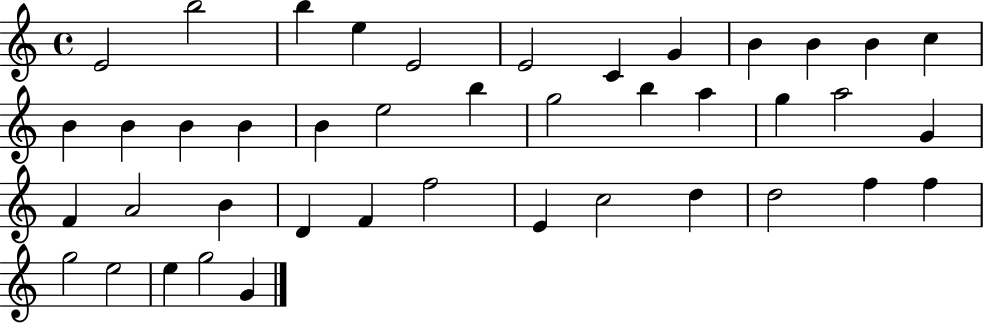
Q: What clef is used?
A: treble